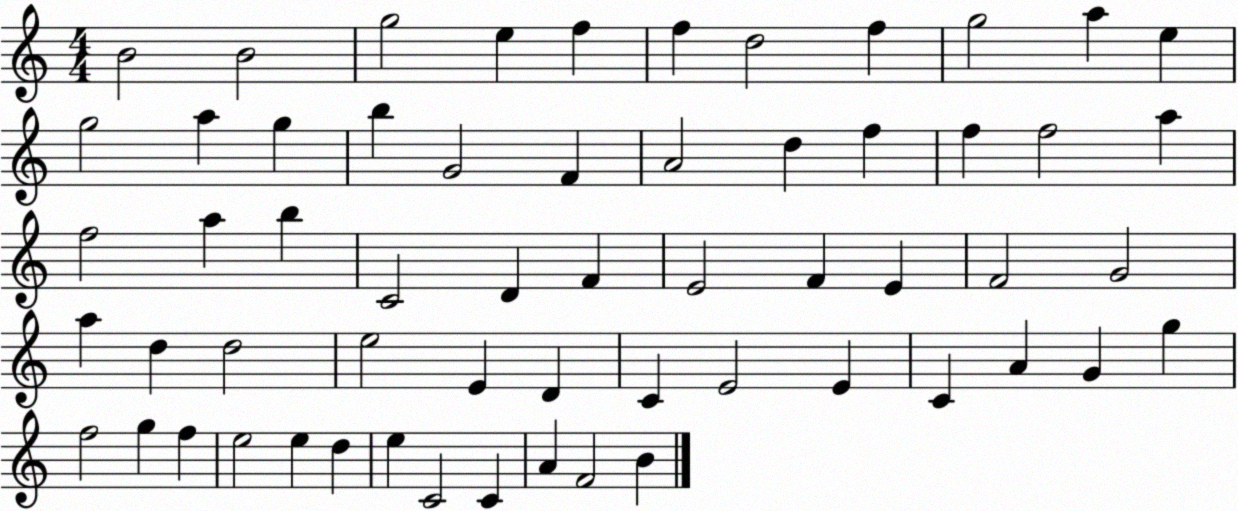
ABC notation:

X:1
T:
M:4/4
L:1/8
K:C
B4 B4 | g4 e2 f2 | f2 d4 f2 | g4 a2 e2 |
g4 a2 g2 | b2 G4 F2 | A4 d2 f2 | f2 f4 a2 |
f4 a2 b2 | C4 D2 F2 | E4 F2 E2 | F4 G4 |
a2 d2 d4 | e4 E2 D2 | C2 E4 E2 | C2 A2 G2 g2 |
f4 g2 f2 | e4 e2 d2 | e2 C4 C2 | A2 F4 B2 |]